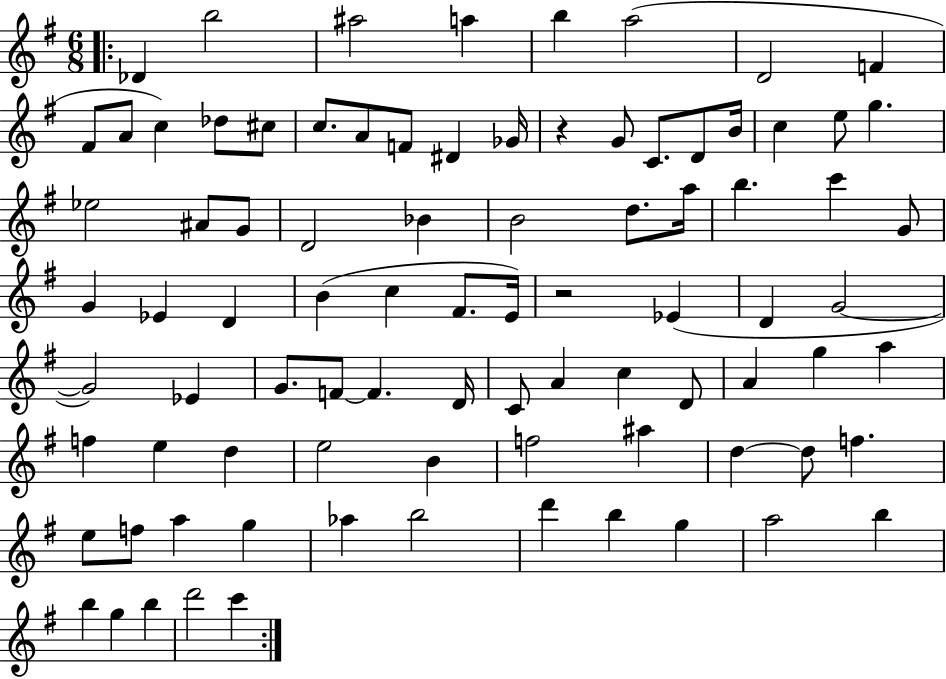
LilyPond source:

{
  \clef treble
  \numericTimeSignature
  \time 6/8
  \key g \major
  \repeat volta 2 { \bar ".|:" des'4 b''2 | ais''2 a''4 | b''4 a''2( | d'2 f'4 | \break fis'8 a'8 c''4) des''8 cis''8 | c''8. a'8 f'8 dis'4 ges'16 | r4 g'8 c'8. d'8 b'16 | c''4 e''8 g''4. | \break ees''2 ais'8 g'8 | d'2 bes'4 | b'2 d''8. a''16 | b''4. c'''4 g'8 | \break g'4 ees'4 d'4 | b'4( c''4 fis'8. e'16) | r2 ees'4( | d'4 g'2~ | \break g'2) ees'4 | g'8. f'8~ f'4. d'16 | c'8 a'4 c''4 d'8 | a'4 g''4 a''4 | \break f''4 e''4 d''4 | e''2 b'4 | f''2 ais''4 | d''4~ d''8 f''4. | \break e''8 f''8 a''4 g''4 | aes''4 b''2 | d'''4 b''4 g''4 | a''2 b''4 | \break b''4 g''4 b''4 | d'''2 c'''4 | }
}